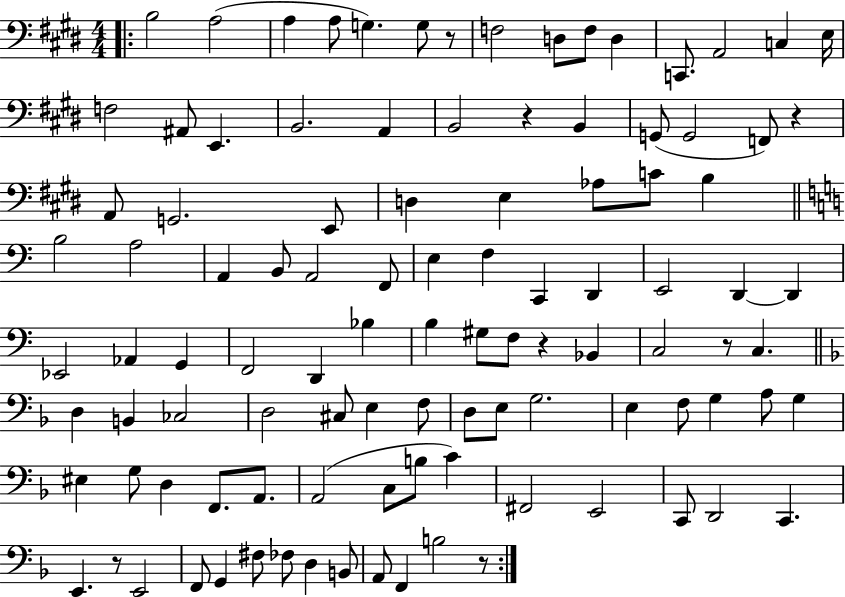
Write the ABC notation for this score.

X:1
T:
M:4/4
L:1/8
K:E clef=bass
|: B,4 (A,4 | A,2 A, =G,3) =G, z | =F,4 =D, =F, =D,2 | =C,,3/2 A,,4 =C,2 E,/2 |
=F,4 ^A,, E,,3 | B,,6 A,,2 | B,,4 z2 B,,2 | (=G,, =G,,4 =F,,) z2 |
A,, =G,,6 E,, | =D,2 E,2 _A, =C B,2 ||
K:C clef=bass
B,4 A,4 | A,,2 B,, A,,4 F,, | E,2 F,2 C,,2 D,,2 | E,,4 D,,2- D,,2 |
_E,,4 _A,,2 G,,2 | F,,4 D,,2 _B,2 | B,2 ^G, F, z2 _B,,2 | C,4 z C,3 ||
K:F clef=bass
D,2 =B,,2 _C,4 | D,4 ^C, E,2 F, | D, E, G,6 | E,2 F, G,2 A, G,2 |
^E,2 G, D,2 F,,3/2 A,,3/2 | (A,,4 C, =B, C2) | ^F,,4 E,,4 | C,, D,,4 C,,3 |
E,,3 z E,,4 | F,, G,,2 ^F, _F, D,2 =B,, | A,, F,,2 =B,4 z :|